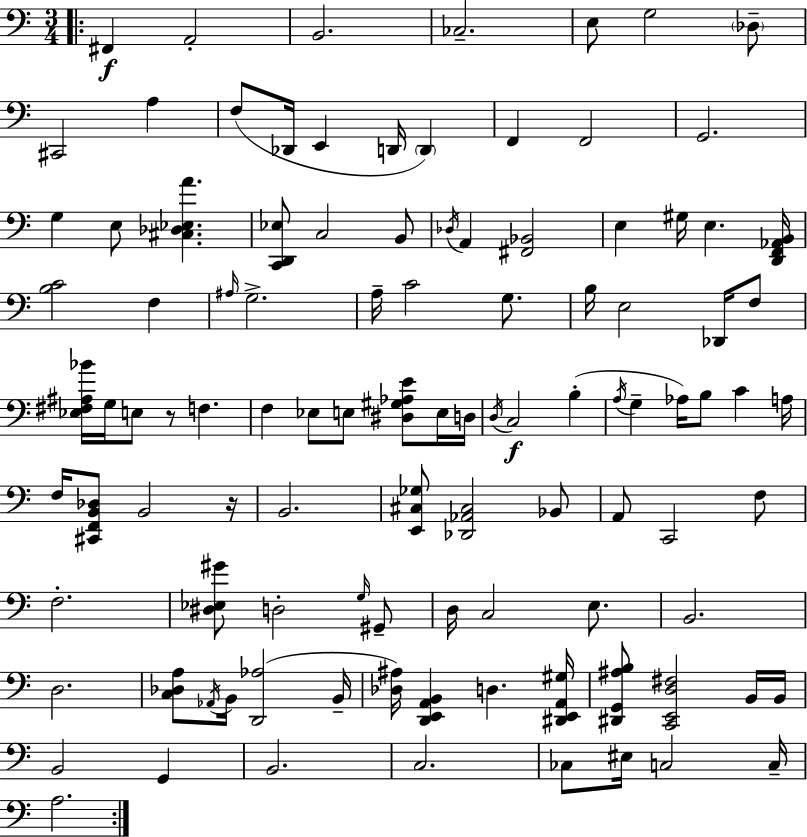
X:1
T:
M:3/4
L:1/8
K:Am clef=bass
|: !f!^F,,2 .A,,4 | B,,6 | !tenuto!_C,6 | E, G,4 !tenuto!_D, |
^C,,4 A,2 | (F, _D,,/2 E,,2 =D,,/2 =D,,2) | F,,2 F,,4 | G,,6 |
G,2 E, [^C,_D,_E,A]3 | [C,,D,,_E,] C,4 B,, | {/_D,/2} A,,2 [^F,,_B,,]4 | E,2 ^G,/2 E,3 [D,,F,,_A,,B,,]/2 |
[B,C]4 F,2 | {^A,/2} !accent!G,6 | !tenuto!A,/2 C4 G,3/2 | B,/2 E,4 _D,,/2 F, |
[_E,^F,^A,_B]/2 G,/2 =E, z =F,3 | F,2 _E, =E, [^D,^G,_A,=E] =E,/2 =D,/2 | {/D,/2} !f!C,4 (.B,2 | {/A,/2} !tenuto!G,2 _A,/2) B, C2 =A,/2 |
F,/2 [^C,,F,,B,,_D,] B,,4 z/2 | B,,6 | [E,,^C,_G,] [_D,,_A,,^C,]4 _B,, | A,, C,,4 F, |
.F,6 | [^D,_E,^G] .=D,4 {=G,/2} !tenuto!^G,, | D,/2 C,4 E,3/2 | B,,6 |
D,6 | [C,_D,A,] {/_A,,/2} B,,/2 ([=D,,_A,]4 !tenuto!B,,/2 | [_D,^A,]/2) [=D,,E,,=A,,B,,]2 =D,3 [^D,,E,,=A,,^G,]/2 | [^D,,G,,^A,B,] [C,,E,,=D,^F,]4 B,,/2 B,,/2 |
B,,4 G,,2 | B,,6 | C,6 | _C, ^E,/2 =C,4 !tenuto!=C,/2 |
A,6 :|